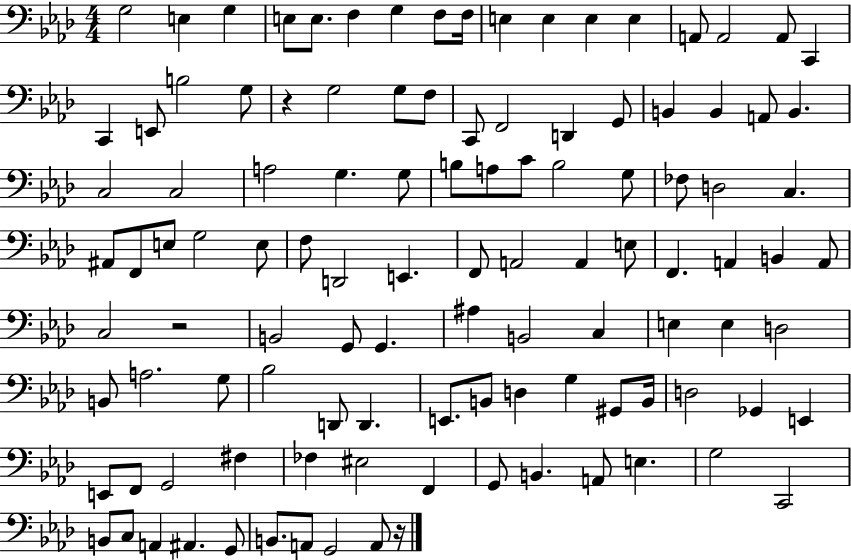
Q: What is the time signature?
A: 4/4